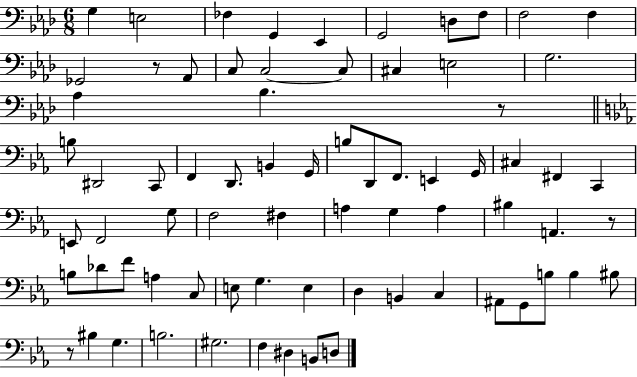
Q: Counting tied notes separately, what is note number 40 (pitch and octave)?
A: F#3